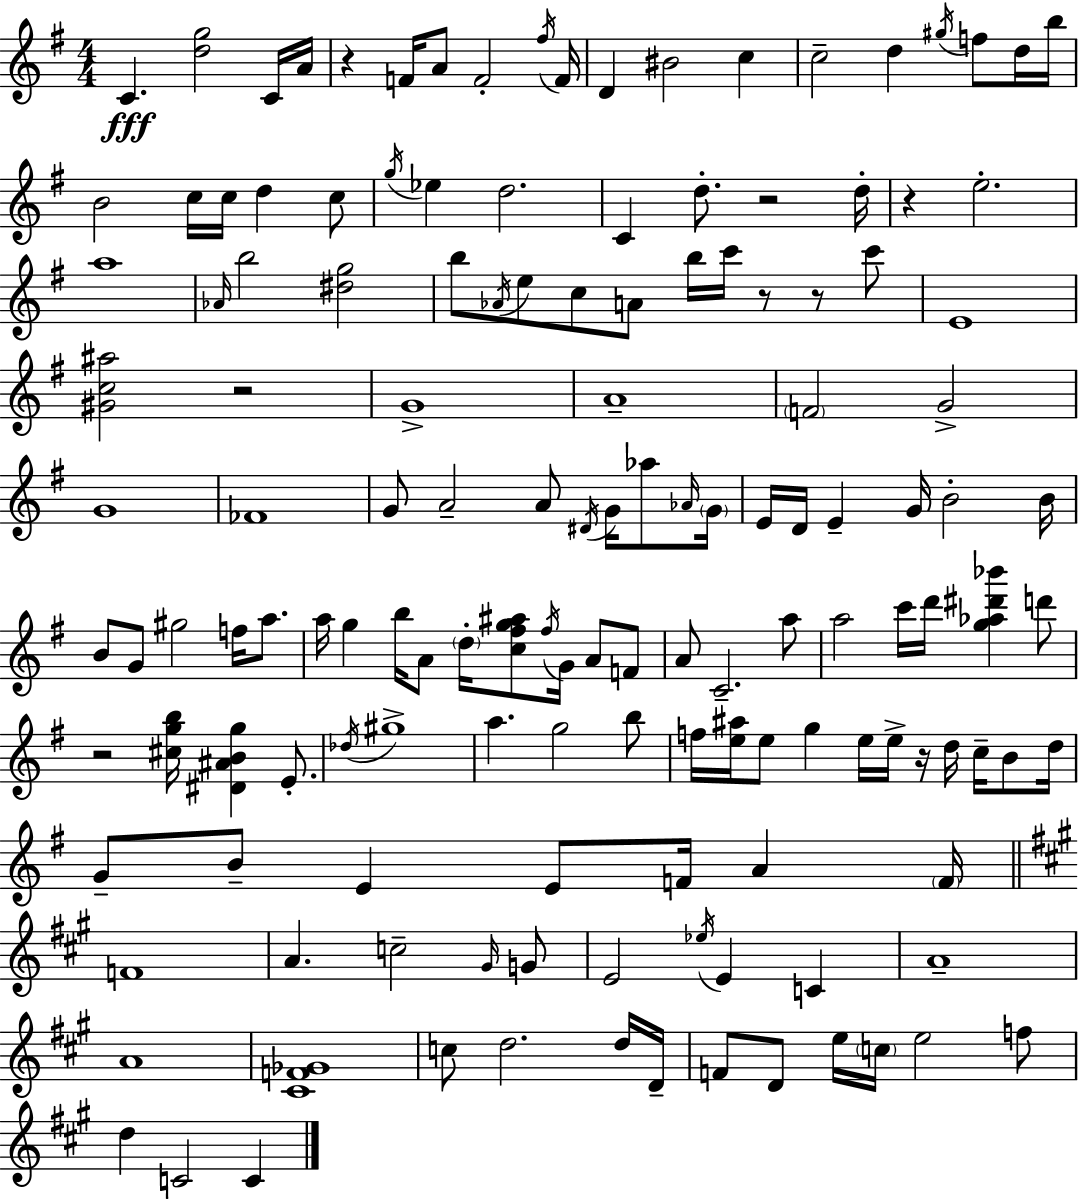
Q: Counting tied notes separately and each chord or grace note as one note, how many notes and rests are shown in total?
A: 145